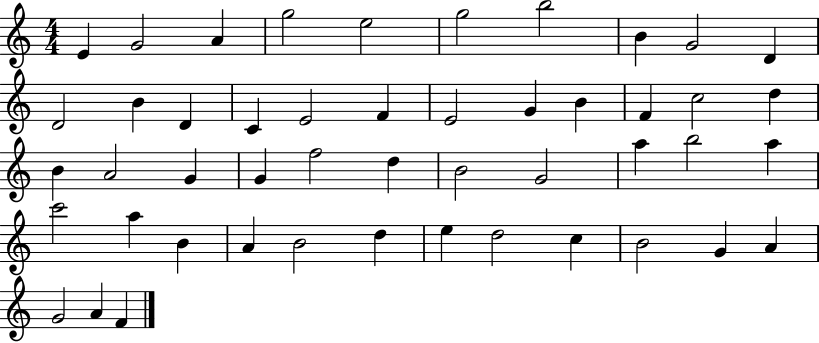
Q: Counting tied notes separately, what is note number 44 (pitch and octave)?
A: G4